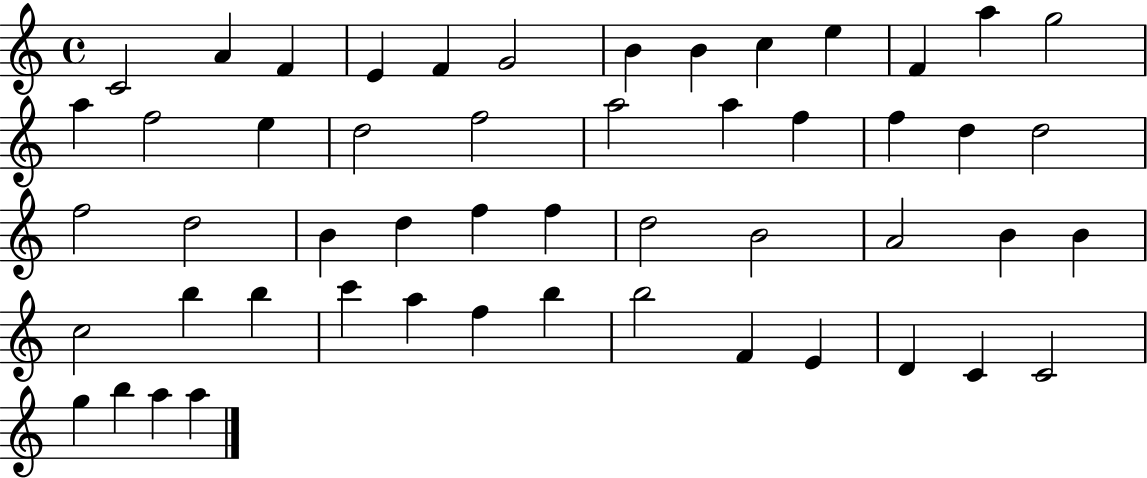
C4/h A4/q F4/q E4/q F4/q G4/h B4/q B4/q C5/q E5/q F4/q A5/q G5/h A5/q F5/h E5/q D5/h F5/h A5/h A5/q F5/q F5/q D5/q D5/h F5/h D5/h B4/q D5/q F5/q F5/q D5/h B4/h A4/h B4/q B4/q C5/h B5/q B5/q C6/q A5/q F5/q B5/q B5/h F4/q E4/q D4/q C4/q C4/h G5/q B5/q A5/q A5/q